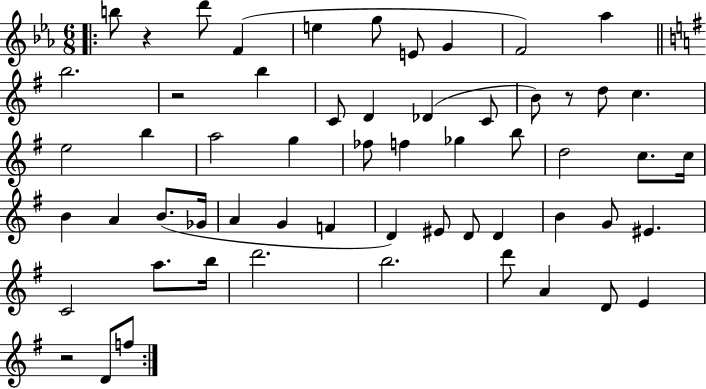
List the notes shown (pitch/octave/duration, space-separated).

B5/e R/q D6/e F4/q E5/q G5/e E4/e G4/q F4/h Ab5/q B5/h. R/h B5/q C4/e D4/q Db4/q C4/e B4/e R/e D5/e C5/q. E5/h B5/q A5/h G5/q Fb5/e F5/q Gb5/q B5/e D5/h C5/e. C5/s B4/q A4/q B4/e. Gb4/s A4/q G4/q F4/q D4/q E#4/e D4/e D4/q B4/q G4/e E#4/q. C4/h A5/e. B5/s D6/h. B5/h. D6/e A4/q D4/e E4/q R/h D4/e F5/e